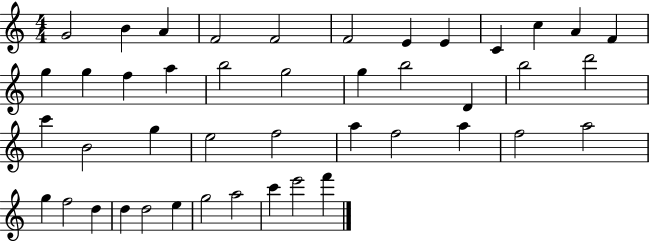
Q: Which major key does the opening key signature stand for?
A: C major